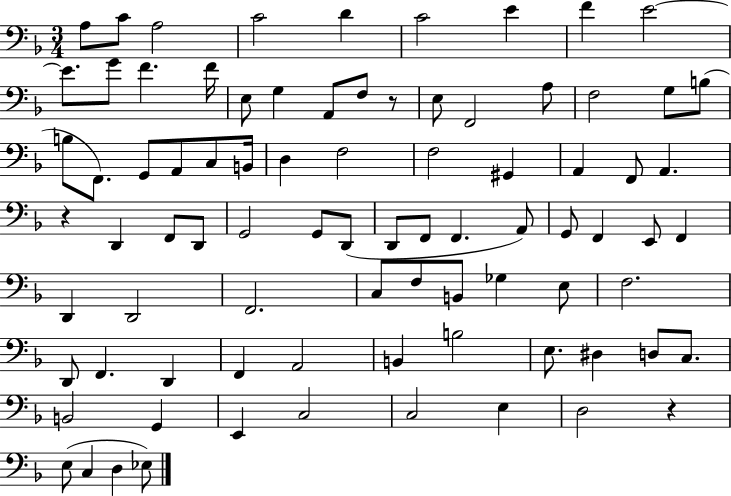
{
  \clef bass
  \numericTimeSignature
  \time 3/4
  \key f \major
  a8 c'8 a2 | c'2 d'4 | c'2 e'4 | f'4 e'2~ | \break e'8. g'8 f'4. f'16 | e8 g4 a,8 f8 r8 | e8 f,2 a8 | f2 g8 b8( | \break b8 f,8.) g,8 a,8 c8 b,16 | d4 f2 | f2 gis,4 | a,4 f,8 a,4. | \break r4 d,4 f,8 d,8 | g,2 g,8 d,8( | d,8 f,8 f,4. a,8) | g,8 f,4 e,8 f,4 | \break d,4 d,2 | f,2. | c8 f8 b,8 ges4 e8 | f2. | \break d,8 f,4. d,4 | f,4 a,2 | b,4 b2 | e8. dis4 d8 c8. | \break b,2 g,4 | e,4 c2 | c2 e4 | d2 r4 | \break e8( c4 d4 ees8) | \bar "|."
}